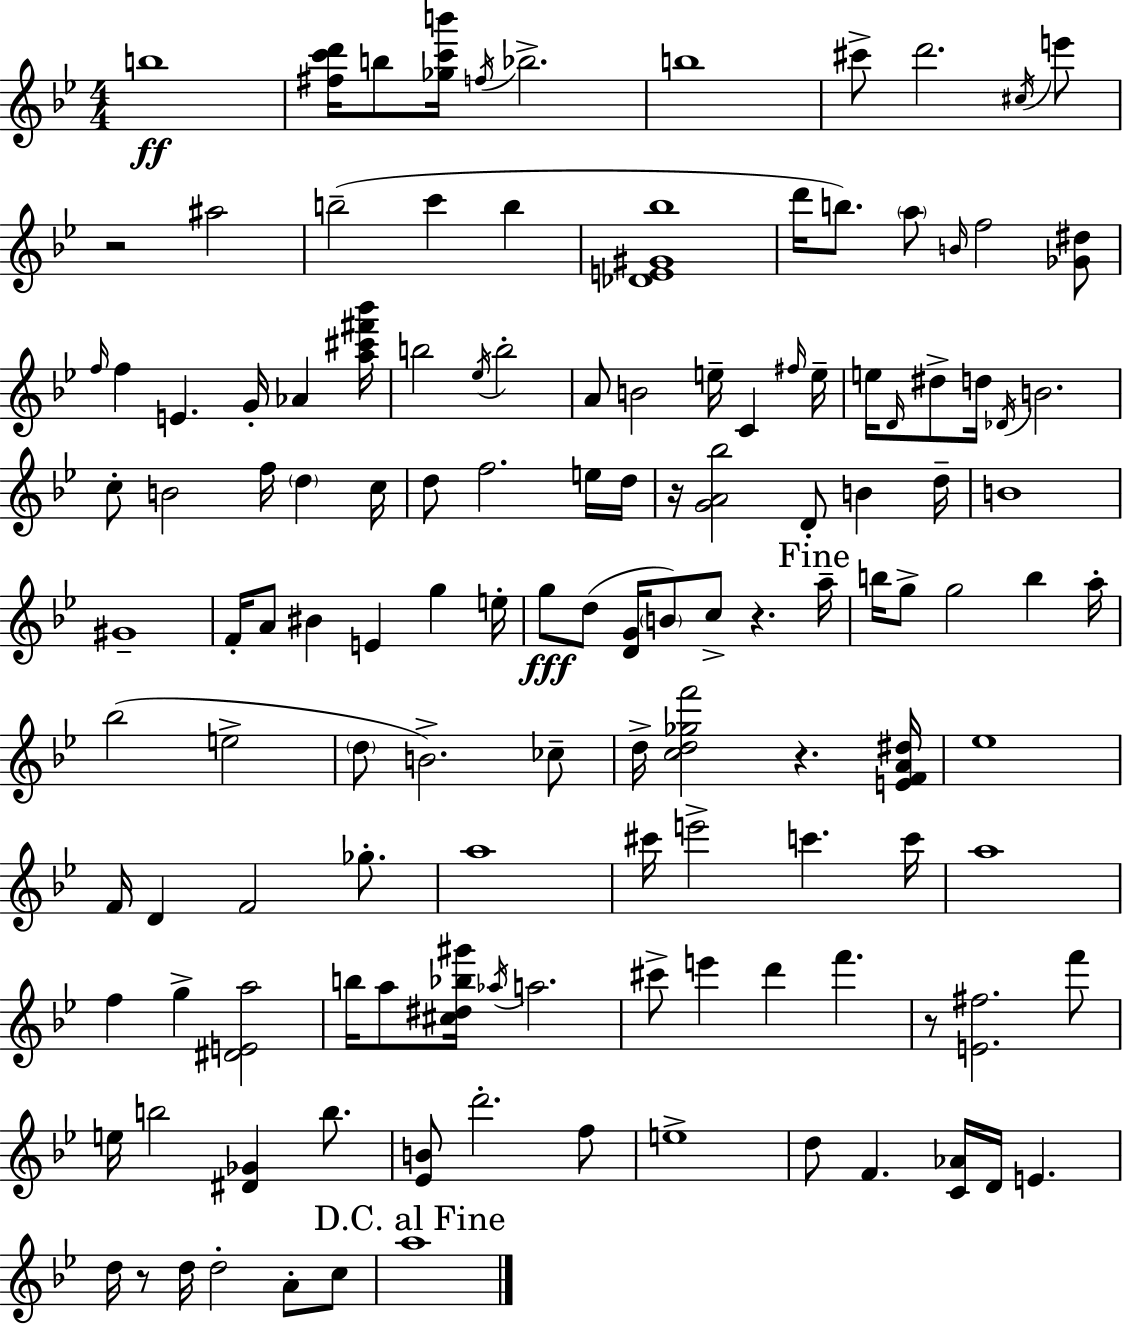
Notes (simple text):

B5/w [F#5,C6,D6]/s B5/e [Gb5,C6,B6]/s {F5/s} Bb5/h. B5/w C#6/e D6/h. {C#5/s} E6/e R/h A#5/h B5/h C6/q B5/q [Db4,E4,G#4,Bb5]/w D6/s B5/e. A5/e {B4/s} F5/h [Gb4,D#5]/e {F5/s} F5/q E4/q. G4/s Ab4/q [A5,C#6,F#6,Bb6]/s B5/h {Eb5/s} B5/h A4/e B4/h E5/s C4/q {F#5/s} E5/s E5/s {D4/s} D#5/e D5/s {Db4/s} B4/h. C5/e B4/h F5/s D5/q C5/s D5/e F5/h. E5/s D5/s R/s [G4,A4,Bb5]/h D4/e B4/q D5/s B4/w G#4/w F4/s A4/e B#4/q E4/q G5/q E5/s G5/e D5/e [D4,G4]/s B4/e C5/e R/q. A5/s B5/s G5/e G5/h B5/q A5/s Bb5/h E5/h D5/e B4/h. Cb5/e D5/s [C5,D5,Gb5,F6]/h R/q. [E4,F4,A4,D#5]/s Eb5/w F4/s D4/q F4/h Gb5/e. A5/w C#6/s E6/h C6/q. C6/s A5/w F5/q G5/q [D#4,E4,A5]/h B5/s A5/e [C#5,D#5,Bb5,G#6]/s {Ab5/s} A5/h. C#6/e E6/q D6/q F6/q. R/e [E4,F#5]/h. F6/e E5/s B5/h [D#4,Gb4]/q B5/e. [Eb4,B4]/e D6/h. F5/e E5/w D5/e F4/q. [C4,Ab4]/s D4/s E4/q. D5/s R/e D5/s D5/h A4/e C5/e A5/w